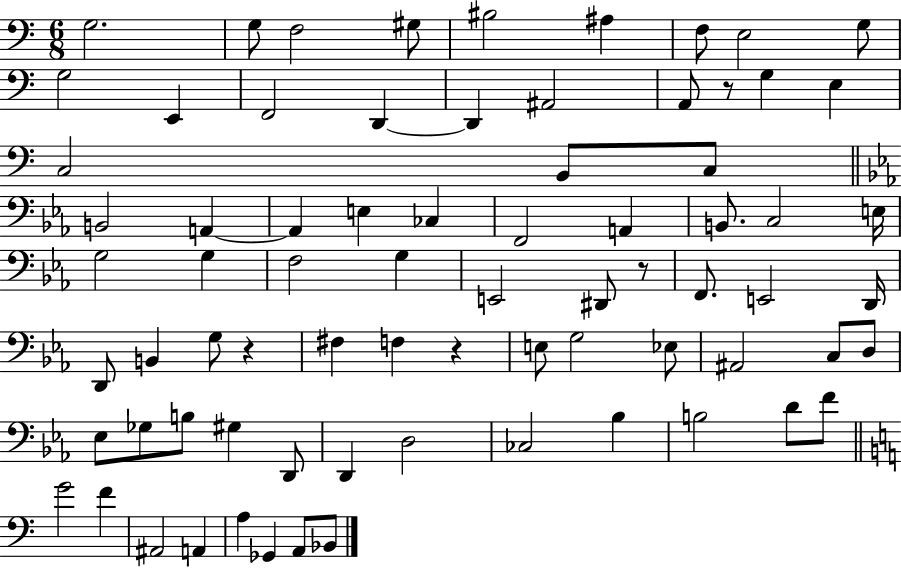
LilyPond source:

{
  \clef bass
  \numericTimeSignature
  \time 6/8
  \key c \major
  g2. | g8 f2 gis8 | bis2 ais4 | f8 e2 g8 | \break g2 e,4 | f,2 d,4~ | d,4 ais,2 | a,8 r8 g4 e4 | \break c2 b,8 c8 | \bar "||" \break \key c \minor b,2 a,4~ | a,4 e4 ces4 | f,2 a,4 | b,8. c2 e16 | \break g2 g4 | f2 g4 | e,2 dis,8 r8 | f,8. e,2 d,16 | \break d,8 b,4 g8 r4 | fis4 f4 r4 | e8 g2 ees8 | ais,2 c8 d8 | \break ees8 ges8 b8 gis4 d,8 | d,4 d2 | ces2 bes4 | b2 d'8 f'8 | \break \bar "||" \break \key c \major g'2 f'4 | ais,2 a,4 | a4 ges,4 a,8 bes,8 | \bar "|."
}